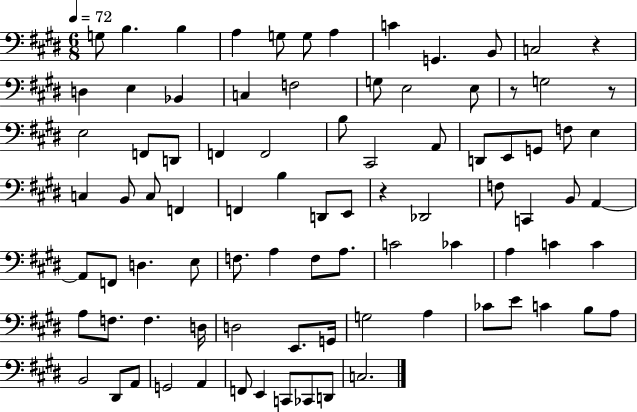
X:1
T:
M:6/8
L:1/8
Q:1/4=72
K:E clef=bass
=G, B,3 B,2 | A,2 =G, =G, A,2 | =C2 =G,,3 B,, | =C,4 z2 |
=D,2 E,2 _B,,2 | =C,2 =F,4 | =G, E,4 E, | z =G,4 z |
E,4 =F,, =D,, | =F,,2 =F,,4 | B, C,,4 A,, | =D,, E,, =G,, =F, E,2 |
=C,2 B,, =C, =F,,2 | =F,,2 B,2 =D,, E,, | z2 _D,,4 | =F, =C,,2 B,, A,,2- |
A,, =F,, =D,3 E, | =F,3/2 A,2 =F, A,3/2 | =C4 _C2 | A,2 =C2 =C2 |
A, =F,3/2 =F,3 =D,/2 | =D,4 E,,3/2 =G,,/2 | =G,4 A,2 | _C E =C2 B, A, |
B,,4 D,, A,, | =G,,4 A,,2 | =F,, E,,2 =C,, _C,, =D,, | =C,6 |]